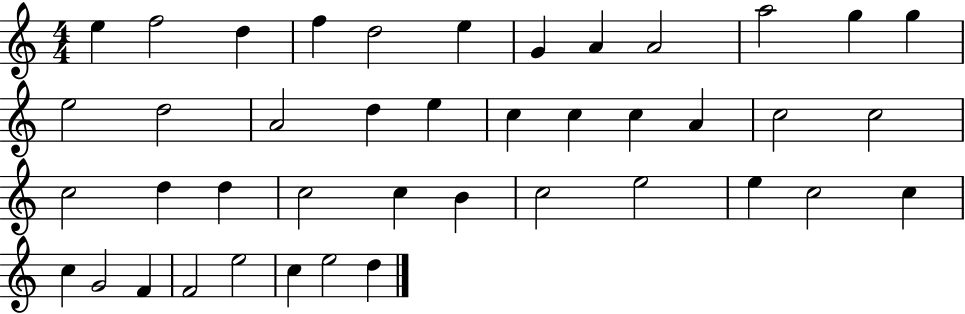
X:1
T:
M:4/4
L:1/8
K:C
e2 f4 d2 | f2 d4 e2 | G2 A2 A4 | a4 g2 g2 |
e4 d4 | A4 d2 e2 | c2 c2 c2 A2 | c4 c4 |
c4 d2 d2 | c4 c2 B2 | c4 e4 | e2 c4 c2 |
c2 G4 F2 | F4 e4 | c2 e4 d2 |]